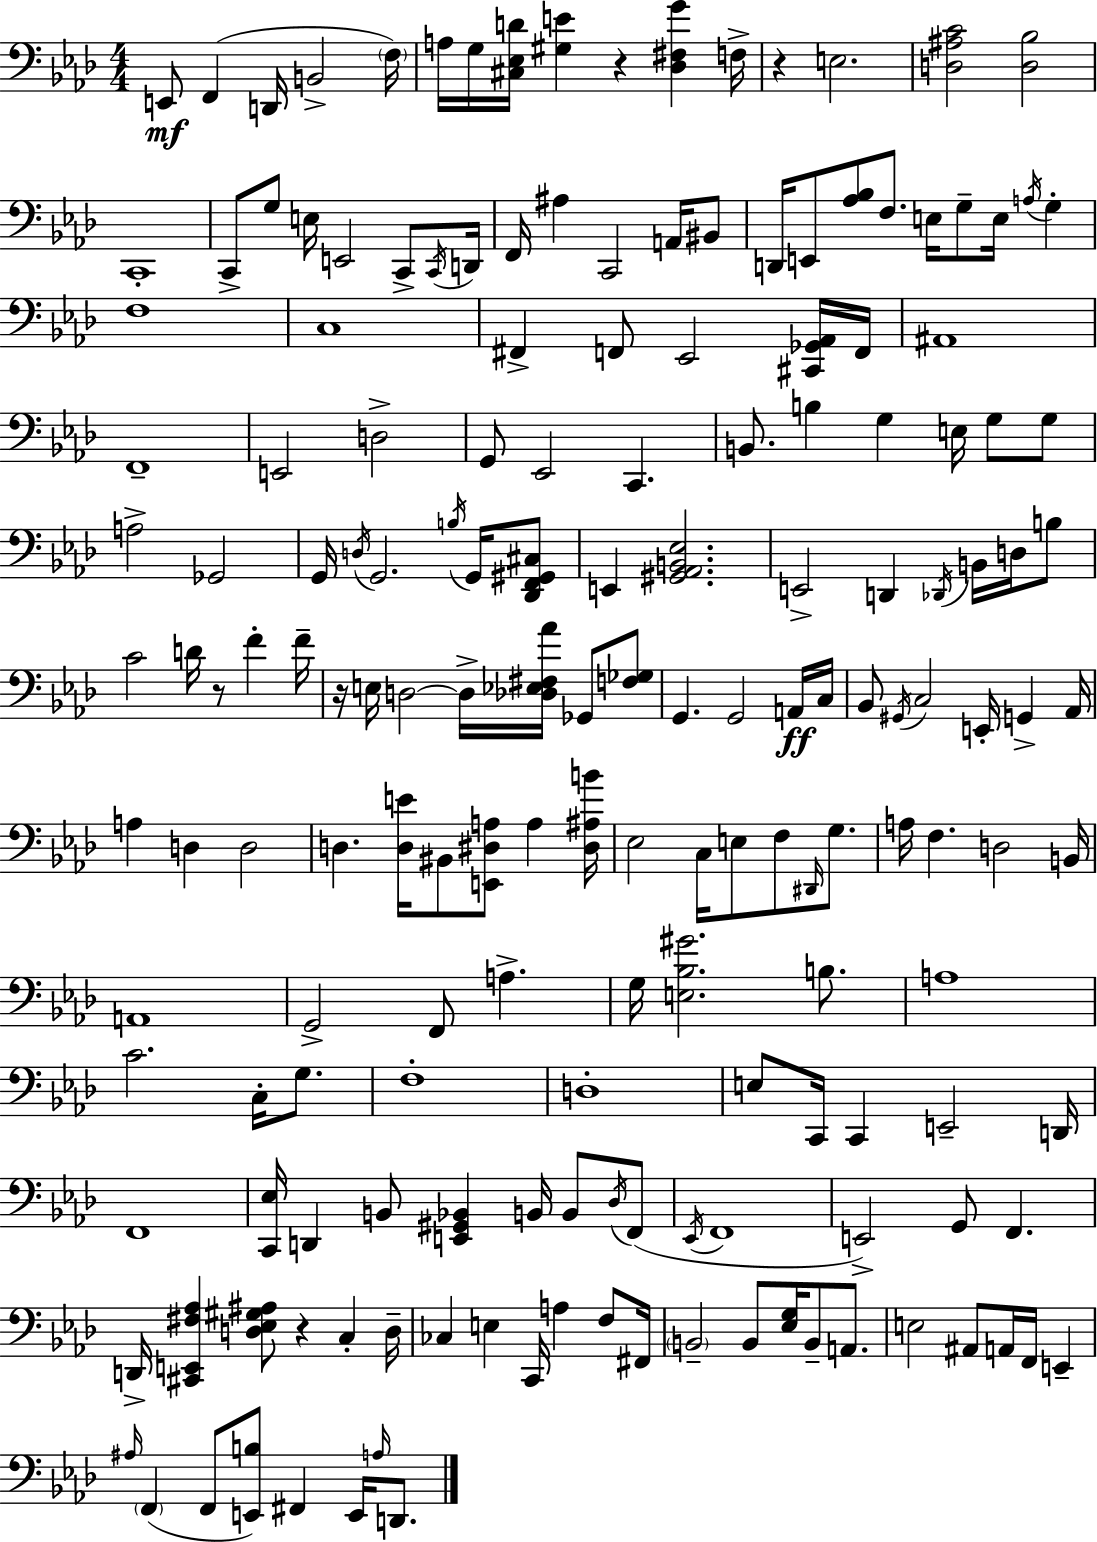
E2/e F2/q D2/s B2/h F3/s A3/s G3/s [C#3,Eb3,D4]/s [G#3,E4]/q R/q [Db3,F#3,G4]/q F3/s R/q E3/h. [D3,A#3,C4]/h [D3,Bb3]/h C2/w C2/e G3/e E3/s E2/h C2/e {C2/s} D2/s F2/s A#3/q C2/h A2/s B#2/e D2/s E2/e [Ab3,Bb3]/e F3/e. E3/s G3/e E3/s {A3/s} G3/q F3/w C3/w F#2/q F2/e Eb2/h [C#2,Gb2,Ab2]/s F2/s A#2/w F2/w E2/h D3/h G2/e Eb2/h C2/q. B2/e. B3/q G3/q E3/s G3/e G3/e A3/h Gb2/h G2/s {D3/s} G2/h. {B3/s} G2/s [Db2,F2,G#2,C#3]/e E2/q [G#2,Ab2,B2,Eb3]/h. E2/h D2/q {Db2/s} B2/s D3/s B3/e C4/h D4/s R/e F4/q F4/s R/s E3/s D3/h D3/s [Db3,Eb3,F#3,Ab4]/s Gb2/e [F3,Gb3]/e G2/q. G2/h A2/s C3/s Bb2/e {G#2/s} C3/h E2/s G2/q Ab2/s A3/q D3/q D3/h D3/q. [D3,E4]/s B#2/e [E2,D#3,A3]/e A3/q [D#3,A#3,B4]/s Eb3/h C3/s E3/e F3/e {D#2/s} G3/e. A3/s F3/q. D3/h B2/s A2/w G2/h F2/e A3/q. G3/s [E3,Bb3,G#4]/h. B3/e. A3/w C4/h. C3/s G3/e. F3/w D3/w E3/e C2/s C2/q E2/h D2/s F2/w [C2,Eb3]/s D2/q B2/e [E2,G#2,Bb2]/q B2/s B2/e {Db3/s} F2/e {Eb2/s} F2/w E2/h G2/e F2/q. D2/s [C#2,E2,F#3,Ab3]/q [D3,Eb3,G#3,A#3]/e R/q C3/q D3/s Cb3/q E3/q C2/s A3/q F3/e F#2/s B2/h B2/e [Eb3,G3]/s B2/e A2/e. E3/h A#2/e A2/s F2/s E2/q {A#3/s} F2/q F2/e [E2,B3]/e F#2/q E2/s {A3/s} D2/e.